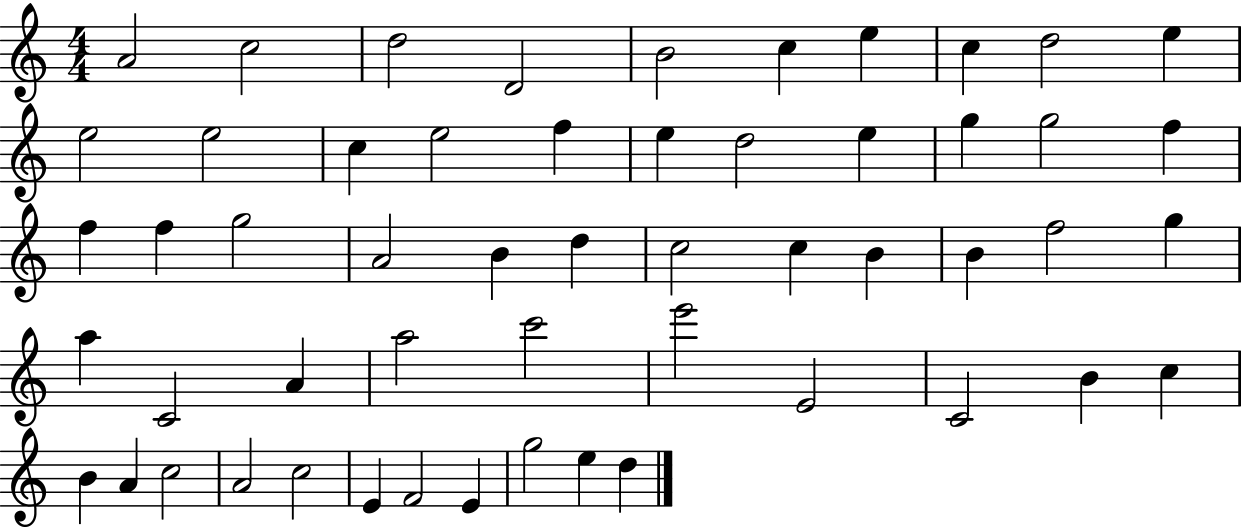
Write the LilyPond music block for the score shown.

{
  \clef treble
  \numericTimeSignature
  \time 4/4
  \key c \major
  a'2 c''2 | d''2 d'2 | b'2 c''4 e''4 | c''4 d''2 e''4 | \break e''2 e''2 | c''4 e''2 f''4 | e''4 d''2 e''4 | g''4 g''2 f''4 | \break f''4 f''4 g''2 | a'2 b'4 d''4 | c''2 c''4 b'4 | b'4 f''2 g''4 | \break a''4 c'2 a'4 | a''2 c'''2 | e'''2 e'2 | c'2 b'4 c''4 | \break b'4 a'4 c''2 | a'2 c''2 | e'4 f'2 e'4 | g''2 e''4 d''4 | \break \bar "|."
}